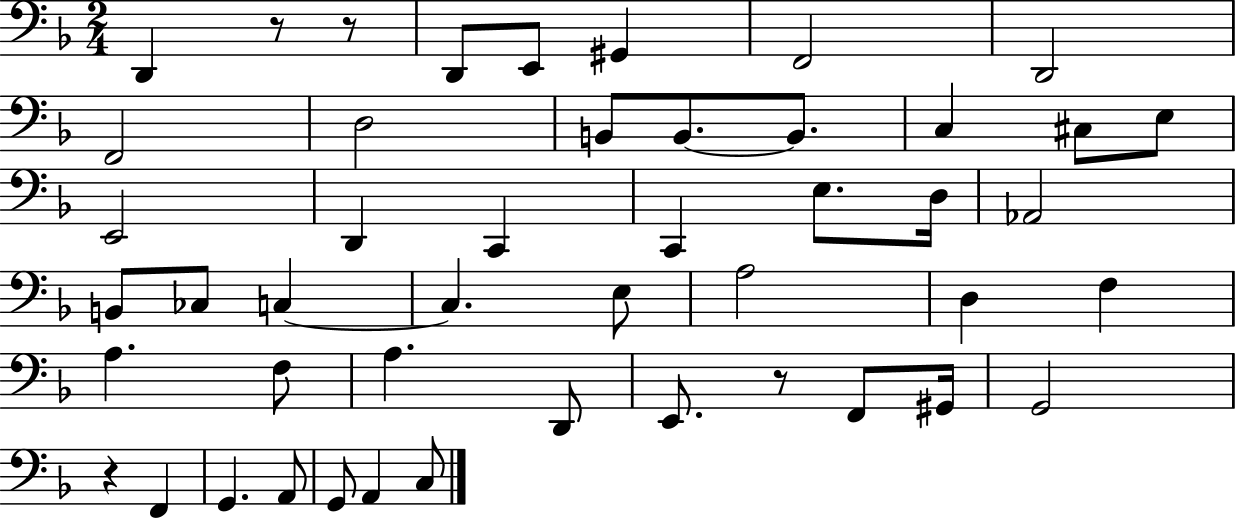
D2/q R/e R/e D2/e E2/e G#2/q F2/h D2/h F2/h D3/h B2/e B2/e. B2/e. C3/q C#3/e E3/e E2/h D2/q C2/q C2/q E3/e. D3/s Ab2/h B2/e Cb3/e C3/q C3/q. E3/e A3/h D3/q F3/q A3/q. F3/e A3/q. D2/e E2/e. R/e F2/e G#2/s G2/h R/q F2/q G2/q. A2/e G2/e A2/q C3/e